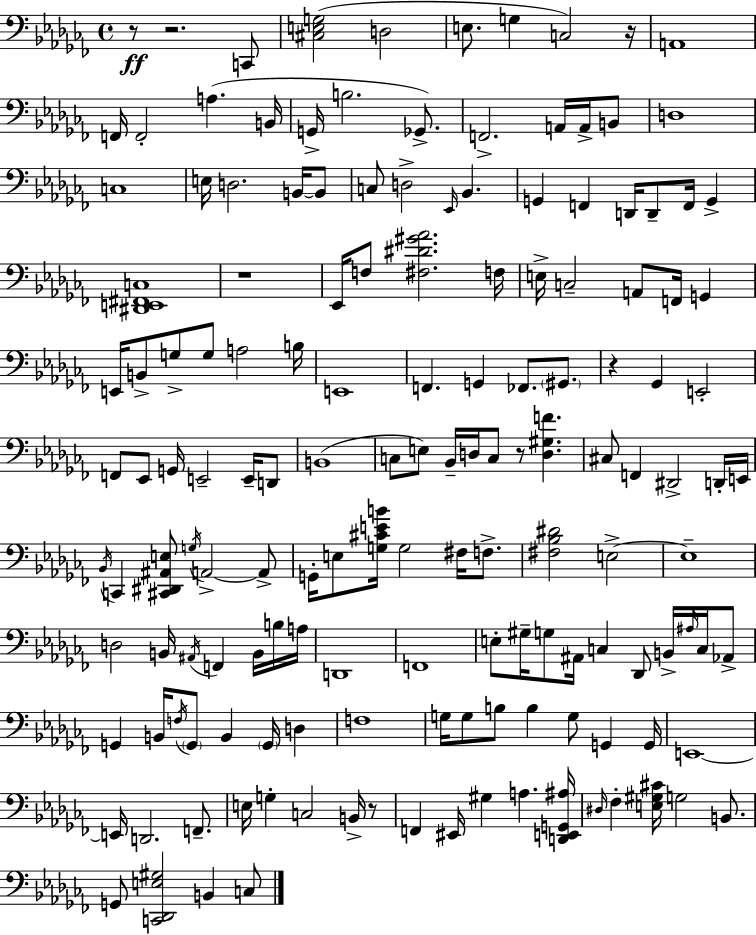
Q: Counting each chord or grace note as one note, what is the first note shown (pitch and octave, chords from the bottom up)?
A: C2